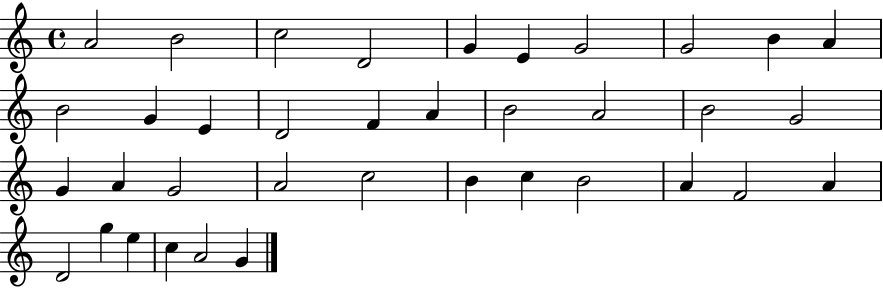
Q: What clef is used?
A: treble